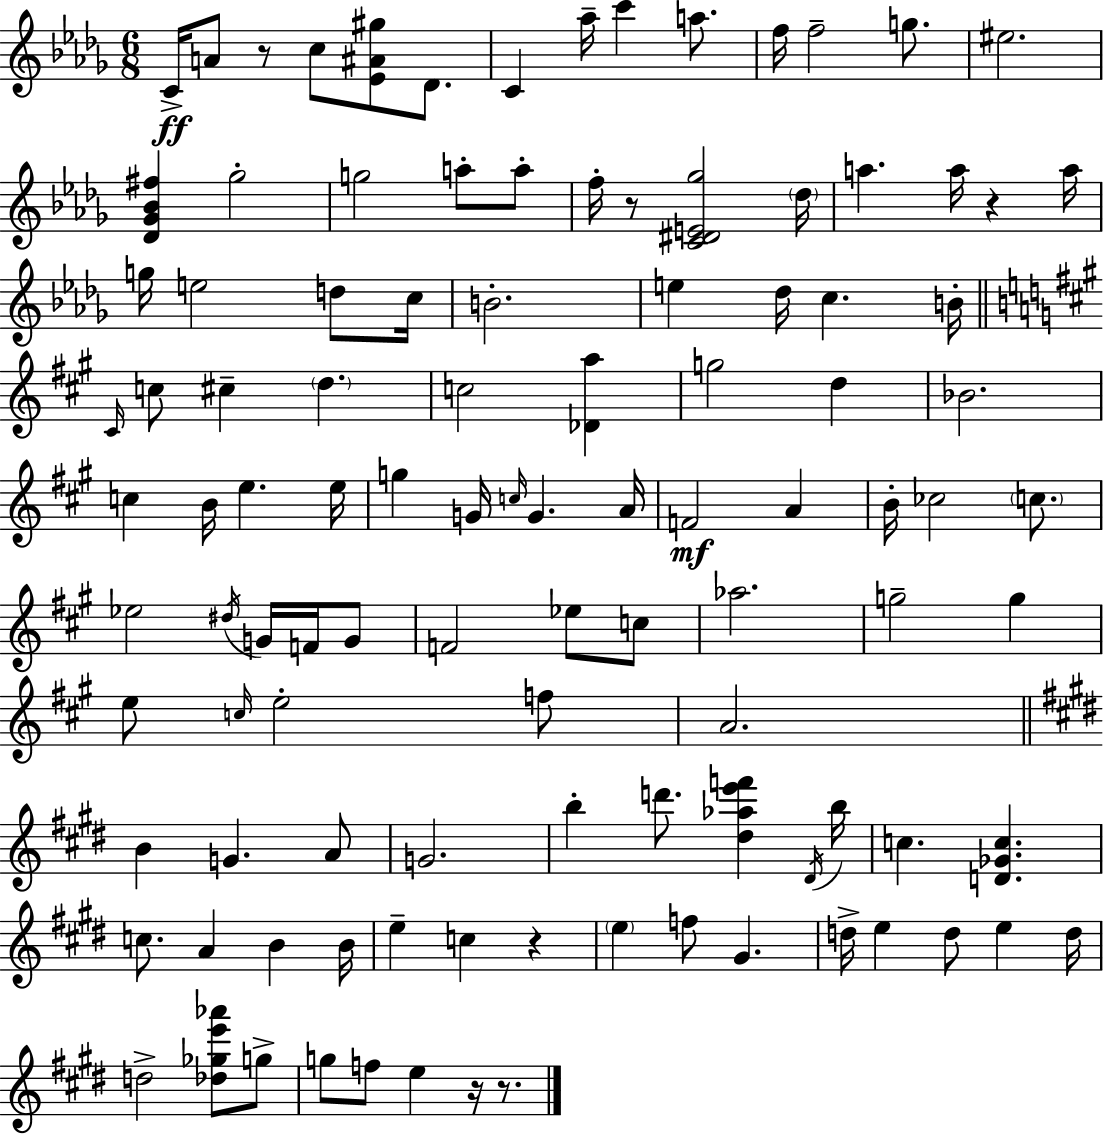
{
  \clef treble
  \numericTimeSignature
  \time 6/8
  \key bes \minor
  c'16->\ff a'8 r8 c''8 <ees' ais' gis''>8 des'8. | c'4 aes''16-- c'''4 a''8. | f''16 f''2-- g''8. | eis''2. | \break <des' ges' bes' fis''>4 ges''2-. | g''2 a''8-. a''8-. | f''16-. r8 <c' dis' e' ges''>2 \parenthesize des''16 | a''4. a''16 r4 a''16 | \break g''16 e''2 d''8 c''16 | b'2.-. | e''4 des''16 c''4. b'16-. | \bar "||" \break \key a \major \grace { cis'16 } c''8 cis''4-- \parenthesize d''4. | c''2 <des' a''>4 | g''2 d''4 | bes'2. | \break c''4 b'16 e''4. e''16 | g''4 g'16 \grace { c''16 } g'4. a'16 | f'2\mf a'4 | b'16-. ces''2 \parenthesize c''8. | \break ees''2 \acciaccatura { dis''16 } g'16 f'16 g'8 | f'2 ees''8 c''8 | aes''2. | g''2-- g''4 | \break e''8 \grace { c''16 } e''2-. f''8 | a'2. | \bar "||" \break \key e \major b'4 g'4. a'8 | g'2. | b''4-. d'''8. <dis'' aes'' e''' f'''>4 \acciaccatura { dis'16 } b''16 | c''4. <d' ges' c''>4. | \break c''8. a'4 b'4 b'16 | e''4-- c''4 r4 | \parenthesize e''4 f''8 gis'4. | d''16-> e''4 d''8 e''4 d''16 | \break d''2-> <des'' ges'' e''' aes'''>8 g''8-> | g''8 f''8 e''4 r16 r8. | \bar "|."
}